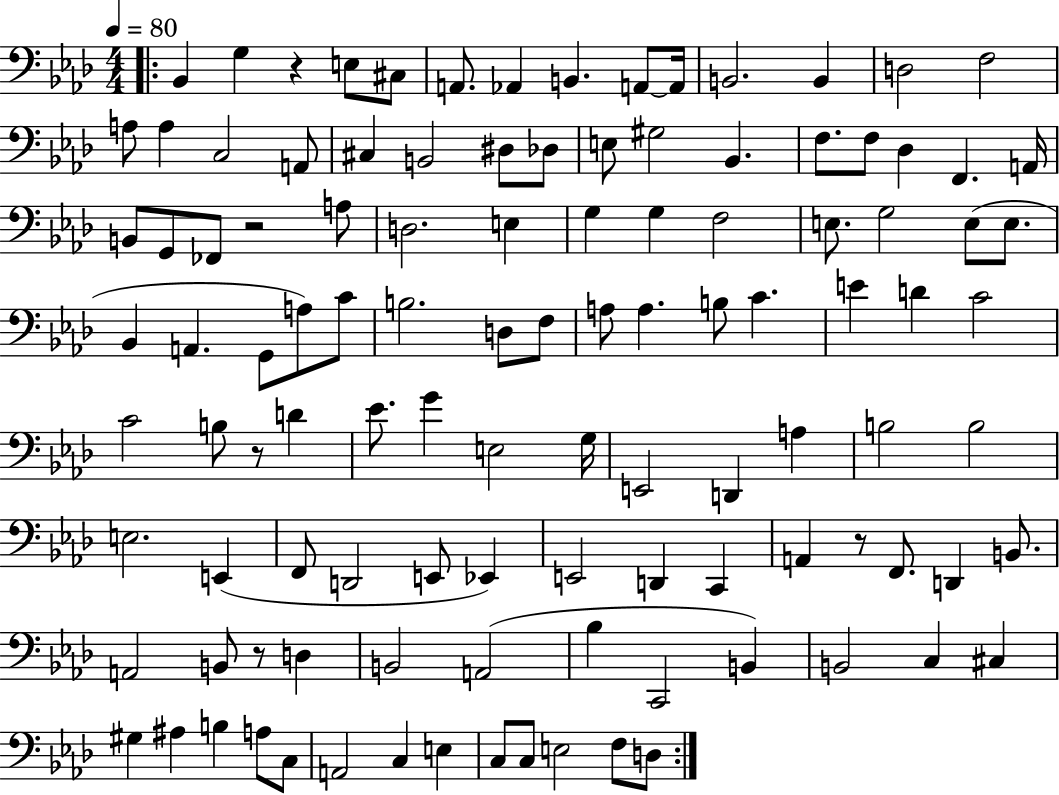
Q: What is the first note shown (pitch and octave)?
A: Bb2